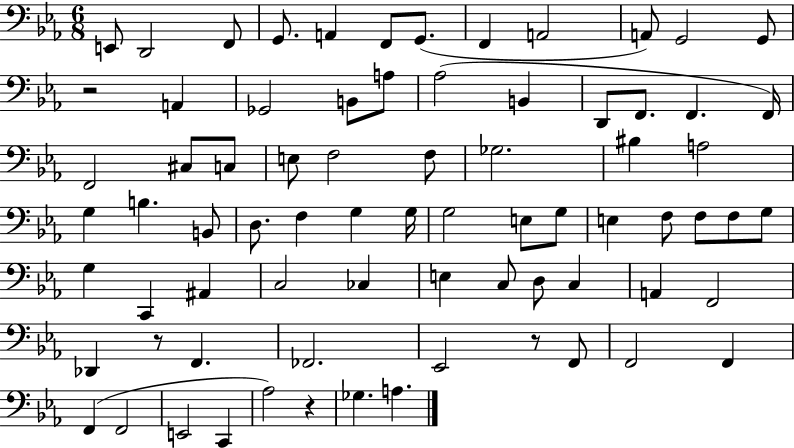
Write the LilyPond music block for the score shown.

{
  \clef bass
  \numericTimeSignature
  \time 6/8
  \key ees \major
  e,8 d,2 f,8 | g,8. a,4 f,8 g,8.( | f,4 a,2 | a,8) g,2 g,8 | \break r2 a,4 | ges,2 b,8 a8 | aes2( b,4 | d,8 f,8. f,4. f,16) | \break f,2 cis8 c8 | e8 f2 f8 | ges2. | bis4 a2 | \break g4 b4. b,8 | d8. f4 g4 g16 | g2 e8 g8 | e4 f8 f8 f8 g8 | \break g4 c,4 ais,4 | c2 ces4 | e4 c8 d8 c4 | a,4 f,2 | \break des,4 r8 f,4. | fes,2. | ees,2 r8 f,8 | f,2 f,4 | \break f,4( f,2 | e,2 c,4 | aes2) r4 | ges4. a4. | \break \bar "|."
}